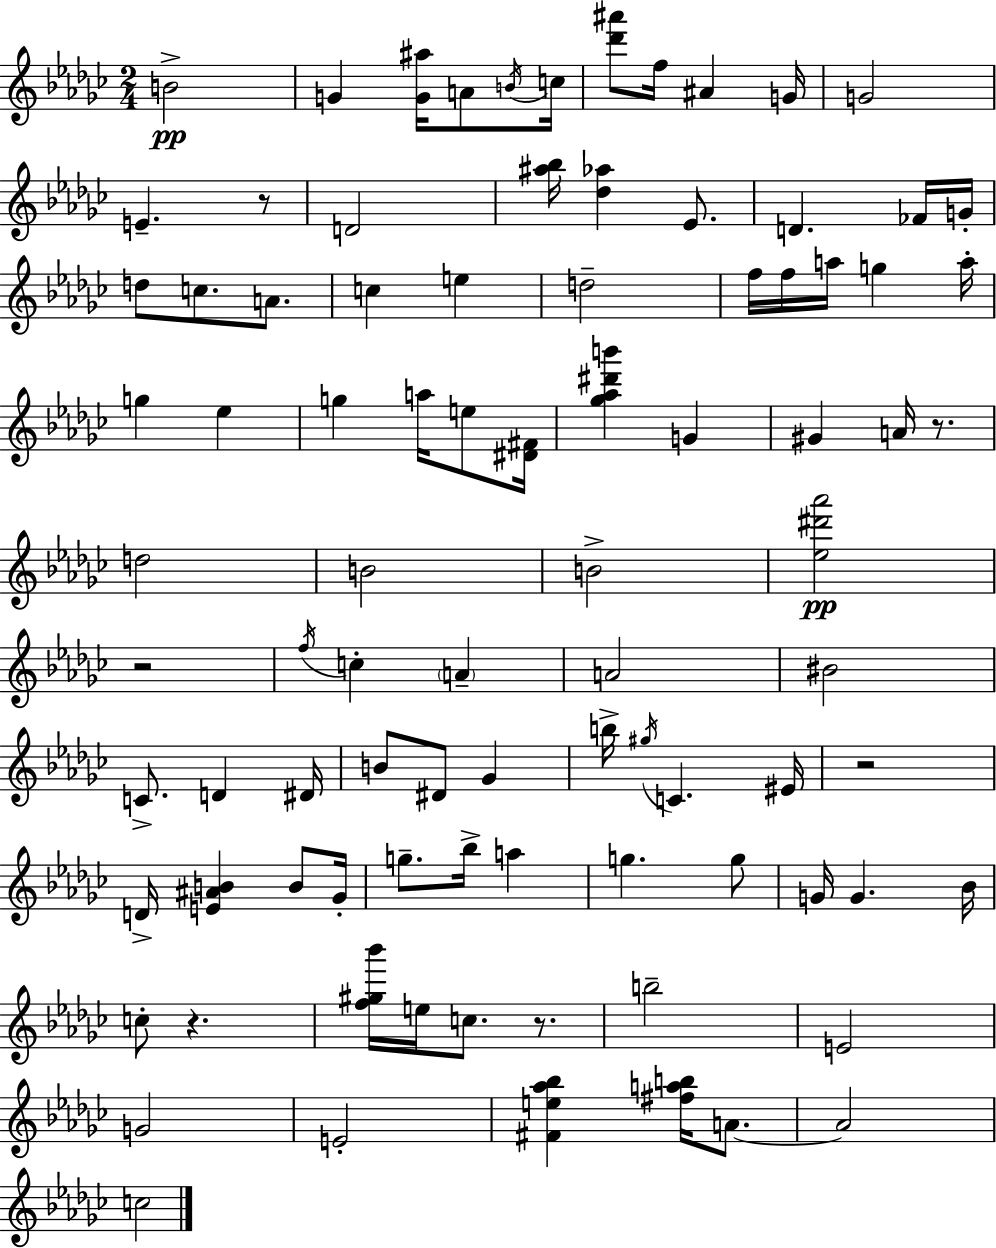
X:1
T:
M:2/4
L:1/8
K:Ebm
!pp!!accent!=B4 | =G2 [=G^a]/2 =A {/=B/2} =c/2 | [d'^a'] f/2 ^A2 =G/2 | =G4 |
!tenuto!=E3 z | =D4 | [^ab]/2 [d_a]2 E3/2 | =D3 _F/2 .=G/2 |
=d =c3/2 =A3/2 | =c2 =e2 | !tenuto!=d4 | f/2 f/2 =a/2 =g2 .=a/2 |
=g2 e2 | =g2 =a/2 =e [^D^F]/2 | [ga^d'=b']2 =G2 | ^G2 =A/2 z3/2 |
=d4 | =B4 | !accent!=B4 | !pp![e^d'a']4 |
z4 | {/f/2} .=c2 !tenuto!=A2 | =A4 | ^B4 |
!accent!=C3/2 =D2 ^D/2 | =B ^D G2 | !accent!=b/2 {/^g/2} =C3 ^E/2 | z4 |
!accent!=D/2 [=E^A=B]2 =B .G/2 | !tenuto!=g3/2 !accent!b/2 =a2 | =g3 =g | =G/2 =G3 B/2 |
.=c z3 | [f^gb']/2 =e/2 =c3/2 z3/2 | !tenuto!=b4 | =E4 |
=G4 | .=E4 | [^F=eab]2 [^f=a=b]/2 =A3/2- | =A4 |
=c4 |]